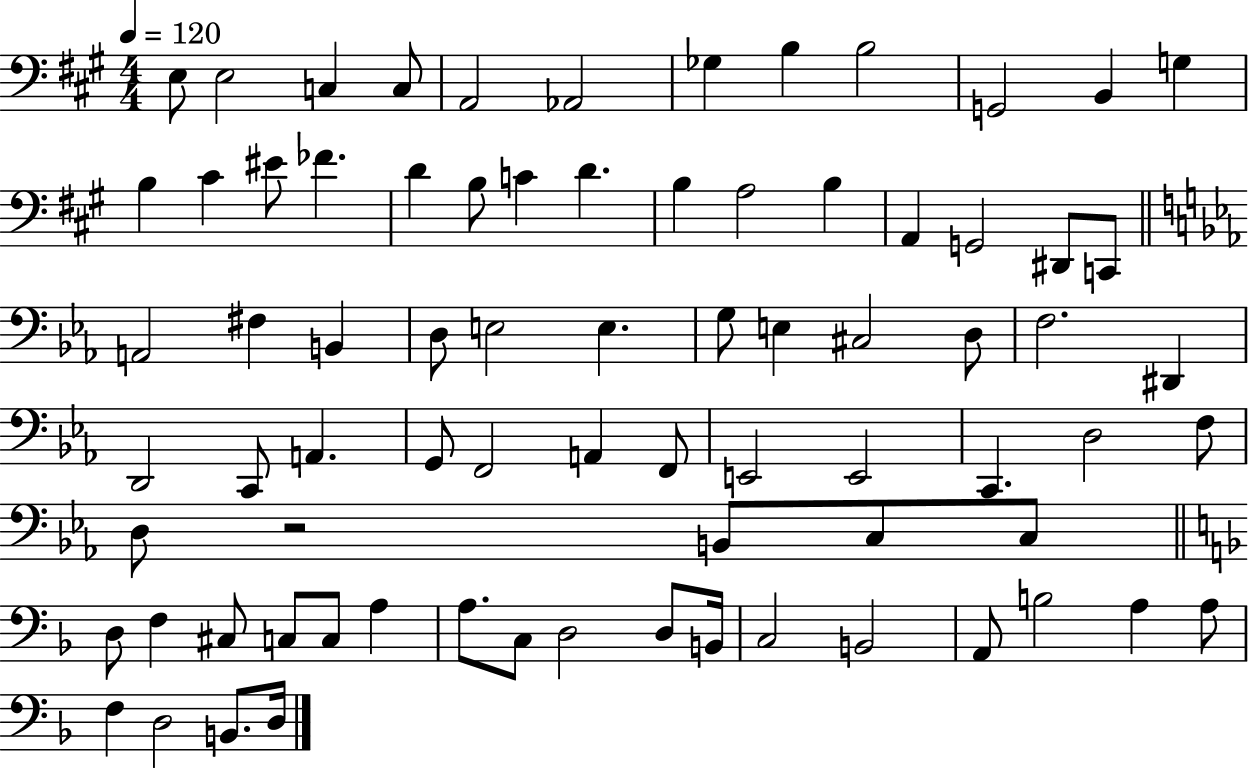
E3/e E3/h C3/q C3/e A2/h Ab2/h Gb3/q B3/q B3/h G2/h B2/q G3/q B3/q C#4/q E#4/e Fb4/q. D4/q B3/e C4/q D4/q. B3/q A3/h B3/q A2/q G2/h D#2/e C2/e A2/h F#3/q B2/q D3/e E3/h E3/q. G3/e E3/q C#3/h D3/e F3/h. D#2/q D2/h C2/e A2/q. G2/e F2/h A2/q F2/e E2/h E2/h C2/q. D3/h F3/e D3/e R/h B2/e C3/e C3/e D3/e F3/q C#3/e C3/e C3/e A3/q A3/e. C3/e D3/h D3/e B2/s C3/h B2/h A2/e B3/h A3/q A3/e F3/q D3/h B2/e. D3/s